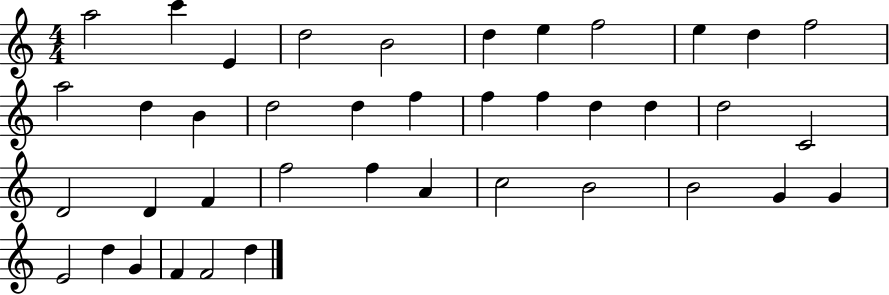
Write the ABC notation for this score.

X:1
T:
M:4/4
L:1/8
K:C
a4 c'2 E2 | d4 B4 | d2 e2 f4 | e2 d2 f4 |
a4 d2 B2 | d4 d2 f2 | f2 f2 d2 d2 | d4 C4 |
D4 D2 F2 | f4 f2 A2 | c4 B4 | B4 G2 G2 |
E4 d2 G2 | F2 F4 d2 |]